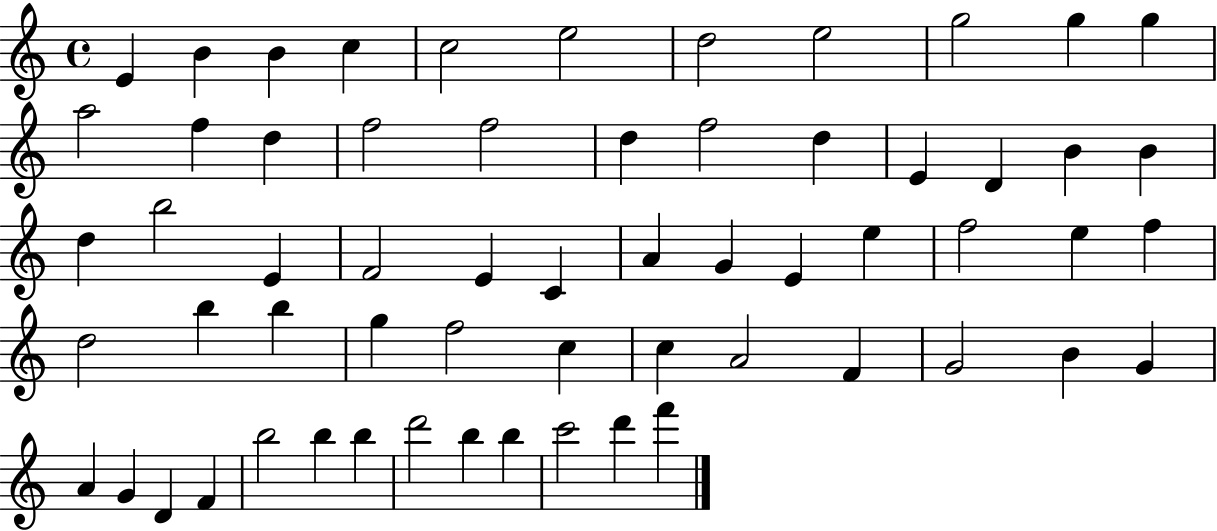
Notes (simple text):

E4/q B4/q B4/q C5/q C5/h E5/h D5/h E5/h G5/h G5/q G5/q A5/h F5/q D5/q F5/h F5/h D5/q F5/h D5/q E4/q D4/q B4/q B4/q D5/q B5/h E4/q F4/h E4/q C4/q A4/q G4/q E4/q E5/q F5/h E5/q F5/q D5/h B5/q B5/q G5/q F5/h C5/q C5/q A4/h F4/q G4/h B4/q G4/q A4/q G4/q D4/q F4/q B5/h B5/q B5/q D6/h B5/q B5/q C6/h D6/q F6/q